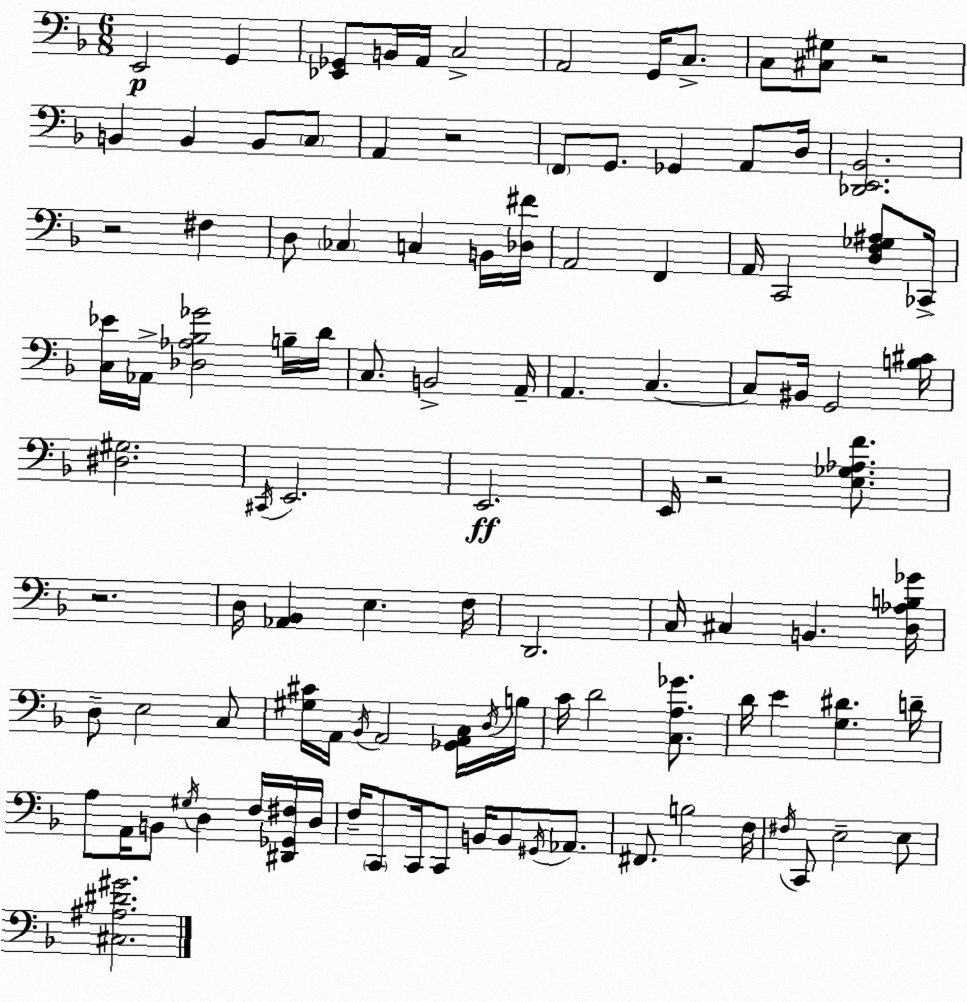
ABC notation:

X:1
T:
M:6/8
L:1/8
K:F clef=bass
!p!E,,4 G,,2 | [_E,,_G,,] =B,,/2 A,,/2 !accent!C,4 | A,,4 G,,/2 !accent!C,3/2 | C, [^C,^G,] z4 |
=B,,2 =B,,2 =B,, C, | A,,2 z4 | F,, G,,3/2 _G,,2 A,, D,/2 | [_D,,E,,B,,]6 |
z4 ^F,2 | D, _C,2 =C,2 =B,,/2 [_D,^F]/2 | A,,4 F,,2 | A,,/2 C,,4 [D,F,_G,^A,] !accent!_C,,/2 |
[C,_E]/2 !accent!_A,,/2 [_D,_A,B,_G]4 !tenuto!=B,/2 =D/2 | C,3/2 !accent!=B,,4 !tenuto!A,,/2 | A,,3 C,3- | C, ^B,,/2 G,,4 [=B,^C]/2 |
[^D,^G,]6 | {/^C,,/2} E,,6 | !ff!E,,6 | E,,/2 z4 [E,_G,_A,F]3/2 |
z6 | D,/2 [_A,,B,,]2 E,3 F,/2 | D,,6 | C,/2 ^C,2 =B,,3 [D,_A,=B,_G]/2 |
!tenuto!D, E,4 C, | [^G,^C]/2 A,,/2 {/B,,/2} A,,4 [_G,,A,,=C,]/2 {/D,/2} =B,/2 | C/2 D4 [C,A,_G]3/2 | D/2 E2 [G,^D]3 !tenuto!=D/2 |
A, A,,/2 =B,, {/^G,/2} D,2 F,/2 [^D,,_G,,^F,]/2 =D,/2 | !tenuto!F,/2 C,, C,,/2 C,, =B,,/2 =B,, {/^G,,/2} _A,,3/2 | ^F,,3/2 =B,4 =F,/2 | {/^F,/2} C,, !tenuto!E,4 E, |
[^C,^A,^D^G]6 |]